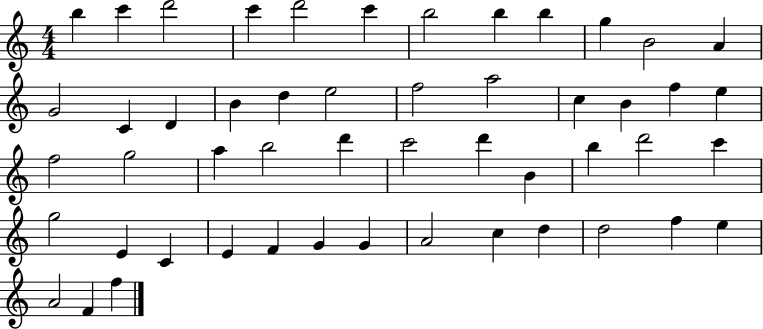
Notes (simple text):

B5/q C6/q D6/h C6/q D6/h C6/q B5/h B5/q B5/q G5/q B4/h A4/q G4/h C4/q D4/q B4/q D5/q E5/h F5/h A5/h C5/q B4/q F5/q E5/q F5/h G5/h A5/q B5/h D6/q C6/h D6/q B4/q B5/q D6/h C6/q G5/h E4/q C4/q E4/q F4/q G4/q G4/q A4/h C5/q D5/q D5/h F5/q E5/q A4/h F4/q F5/q